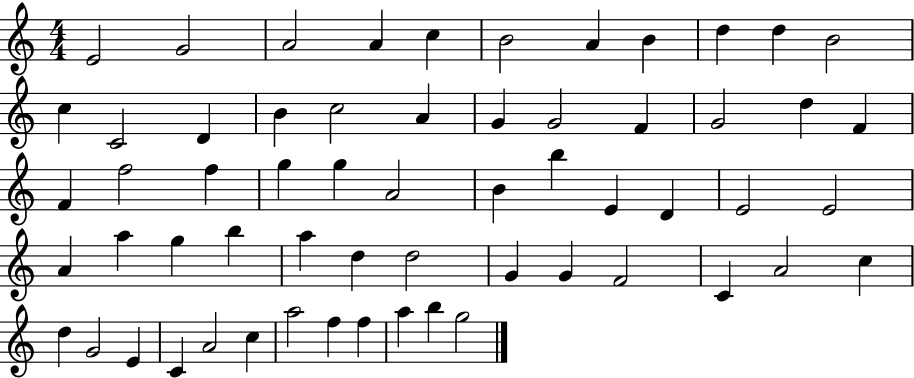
X:1
T:
M:4/4
L:1/8
K:C
E4 G4 | A4 A2 c2 | B4 A2 B2 | d2 d2 B4 |
c2 C4 D2 | B2 c4 A2 | G2 G4 F2 | G4 d2 F2 |
F2 f4 f2 | g2 g2 A4 | B2 b2 E2 D2 | E4 E4 |
A2 a2 g2 b2 | a2 d2 d4 | G2 G2 F4 | C2 A4 c2 |
d2 G4 E2 | C2 A4 c2 | a4 f2 f2 | a2 b2 g4 |]